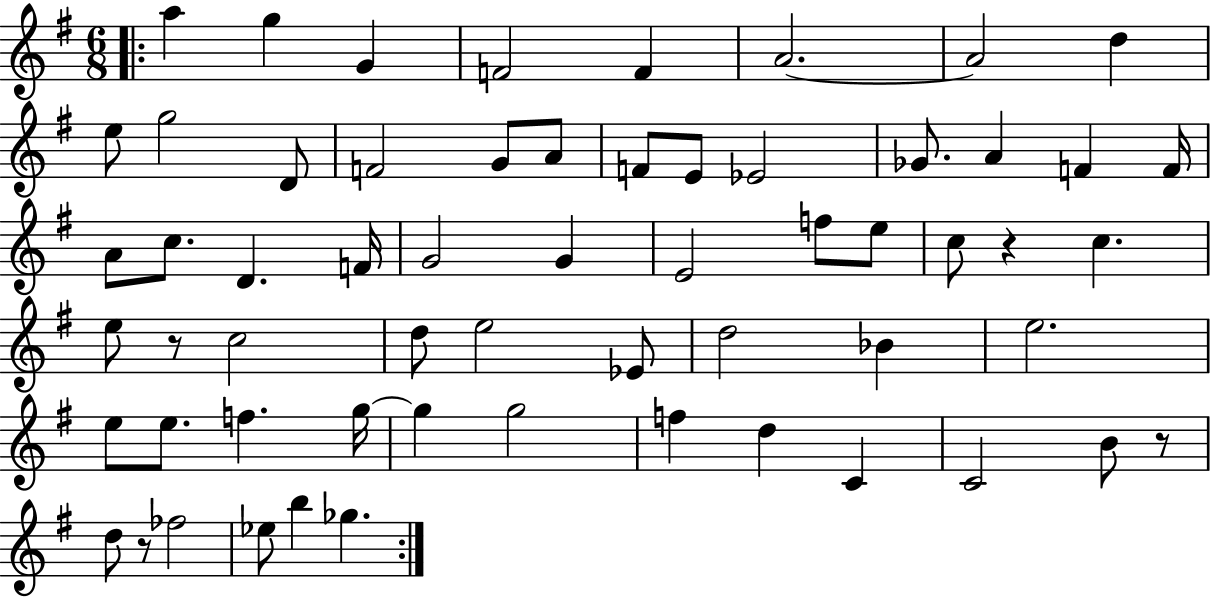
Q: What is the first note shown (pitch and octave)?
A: A5